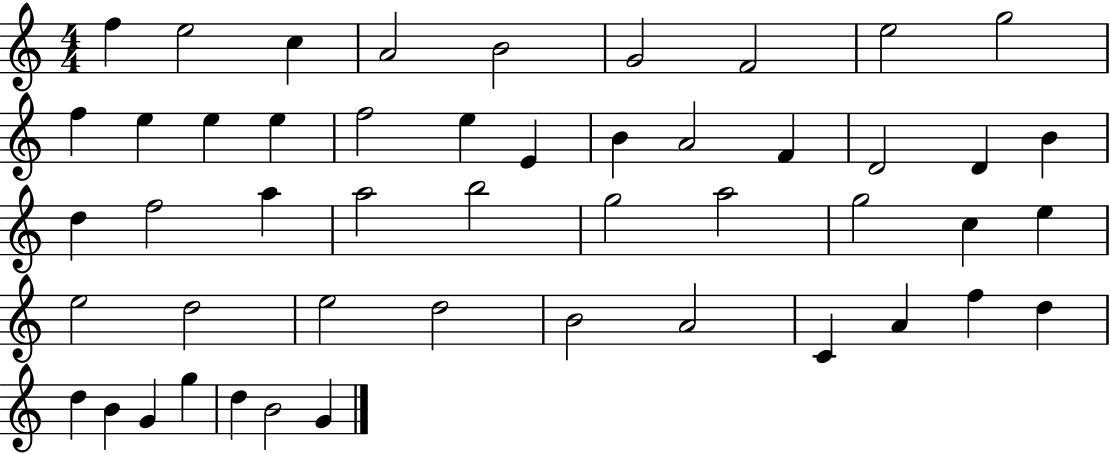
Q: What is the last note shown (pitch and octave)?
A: G4